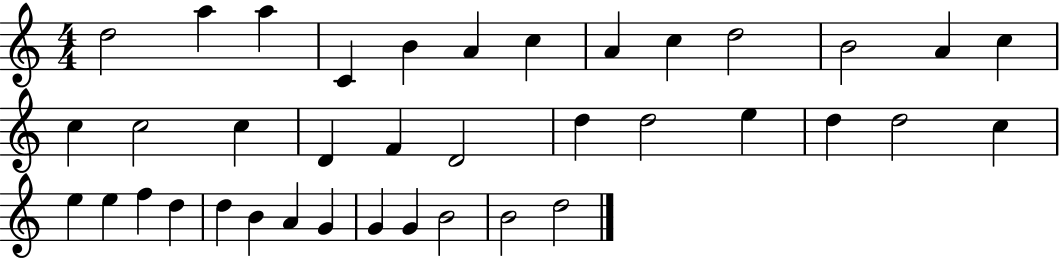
D5/h A5/q A5/q C4/q B4/q A4/q C5/q A4/q C5/q D5/h B4/h A4/q C5/q C5/q C5/h C5/q D4/q F4/q D4/h D5/q D5/h E5/q D5/q D5/h C5/q E5/q E5/q F5/q D5/q D5/q B4/q A4/q G4/q G4/q G4/q B4/h B4/h D5/h